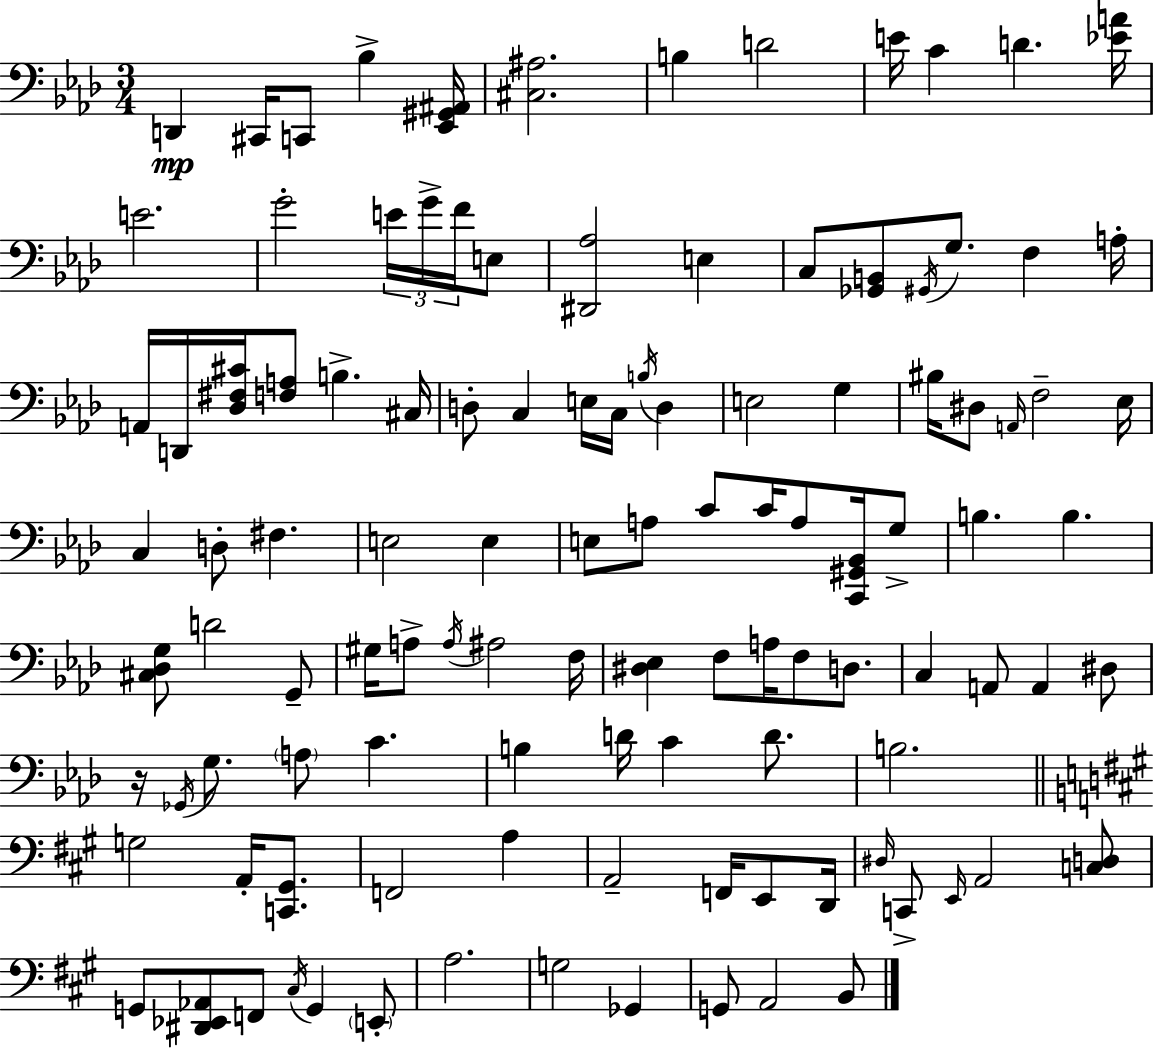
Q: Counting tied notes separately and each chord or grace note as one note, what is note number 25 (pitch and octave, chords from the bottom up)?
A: F3